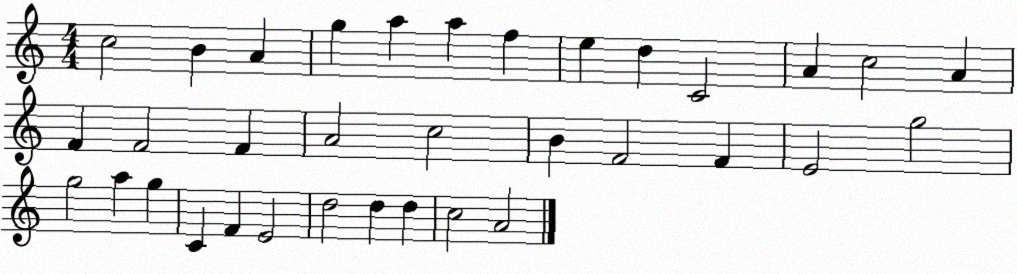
X:1
T:
M:4/4
L:1/8
K:C
c4 B2 A2 | g2 a2 a2 f2 | e2 d2 C4 | A2 c4 A2 |
F2 F4 F2 | A4 c4 | B2 F4 F2 | E4 g4 |
g4 a2 g2 | C2 F2 E4 | d4 d2 d2 | c4 A4 |]